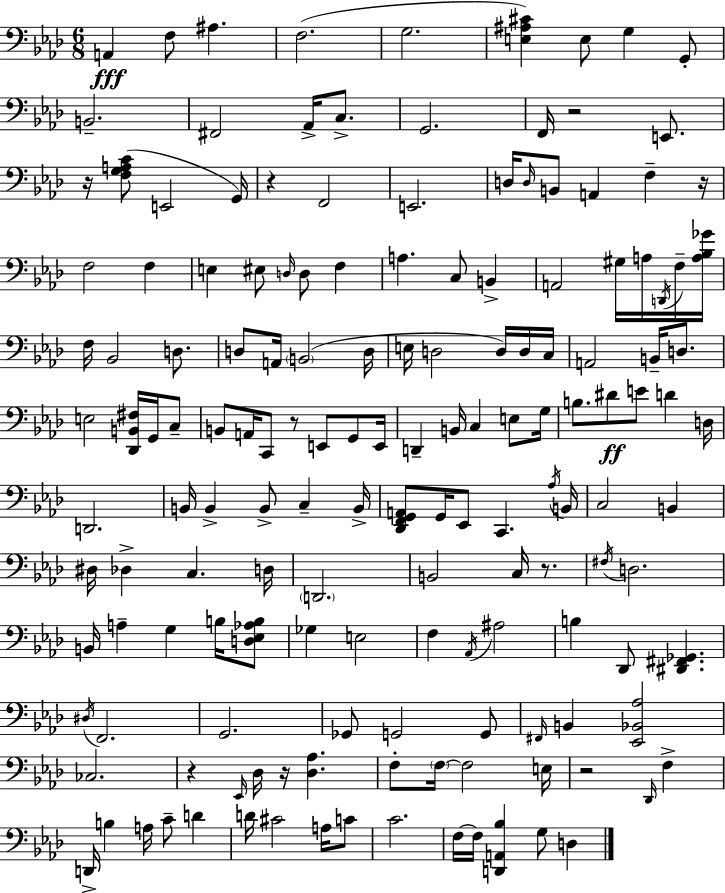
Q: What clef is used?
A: bass